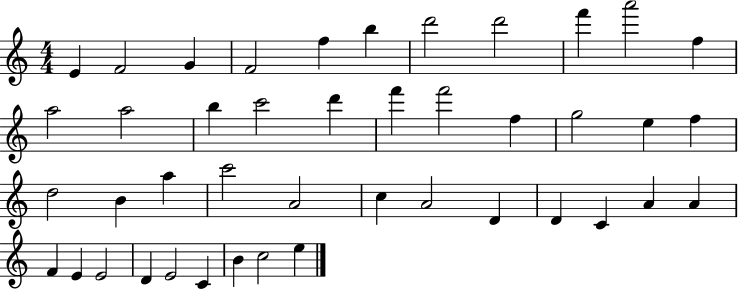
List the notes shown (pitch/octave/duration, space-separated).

E4/q F4/h G4/q F4/h F5/q B5/q D6/h D6/h F6/q A6/h F5/q A5/h A5/h B5/q C6/h D6/q F6/q F6/h F5/q G5/h E5/q F5/q D5/h B4/q A5/q C6/h A4/h C5/q A4/h D4/q D4/q C4/q A4/q A4/q F4/q E4/q E4/h D4/q E4/h C4/q B4/q C5/h E5/q